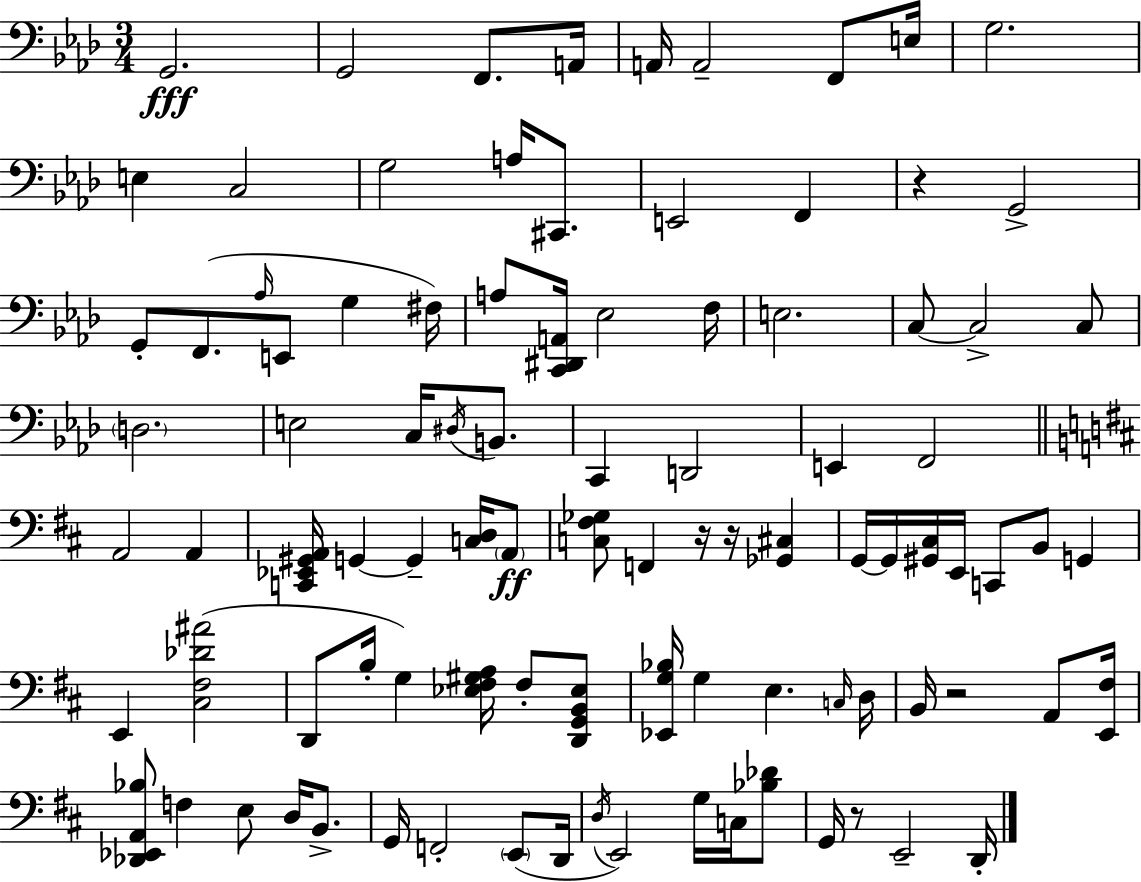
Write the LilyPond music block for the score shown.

{
  \clef bass
  \numericTimeSignature
  \time 3/4
  \key f \minor
  g,2.\fff | g,2 f,8. a,16 | a,16 a,2-- f,8 e16 | g2. | \break e4 c2 | g2 a16 cis,8. | e,2 f,4 | r4 g,2-> | \break g,8-. f,8.( \grace { aes16 } e,8 g4 fis16) | a8 <c, dis, a,>16 ees2 f16 | e2. | c8~ c2-> c8 | \break \parenthesize d2. | e2 c16 \acciaccatura { dis16 } b,8. | c,4 d,2 | e,4 f,2 | \break \bar "||" \break \key d \major a,2 a,4 | <c, ees, gis, a,>16 g,4~ g,4-- <c d>16 \parenthesize a,8\ff | <c fis ges>8 f,4 r16 r16 <ges, cis>4 | g,16~ g,16 <gis, cis>16 e,16 c,8 b,8 g,4 | \break e,4 <cis fis des' ais'>2( | d,8 b16-. g4) <ees fis gis a>16 fis8-. <d, g, b, ees>8 | <ees, g bes>16 g4 e4. \grace { c16 } d16 | b,16 r2 a,8 <e, fis>16 | \break <des, ees, a, bes>8 f4 e8 d16 b,8.-> | g,16 f,2-. \parenthesize e,8( d,16 | \acciaccatura { d16 } e,2) g16 c16 <bes des'>8 | g,16 r8 e,2-- d,16-. | \break \bar "|."
}